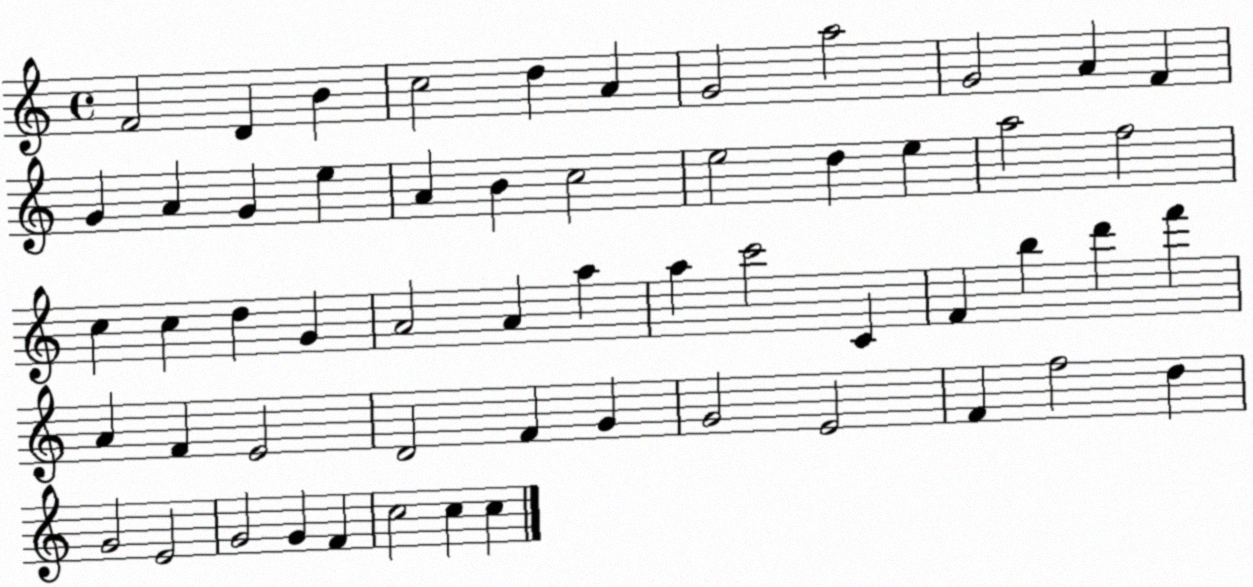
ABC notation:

X:1
T:
M:C
L:1/8
K:C
F4 D2 B2 | c4 d2 A2 | G4 a4 | G4 A2 F2 |
G2 A2 G2 e2 | A2 B2 c4 | e4 d2 e2 | a4 f4 |
c2 c2 d2 G2 | A4 A2 a2 | a2 c'4 C2 | F2 b2 d'2 f'2 |
A2 F2 E4 | D4 F2 G2 | G4 E4 | F2 f4 d2 |
G4 E4 | G4 G2 F2 | c4 c2 c2 |]